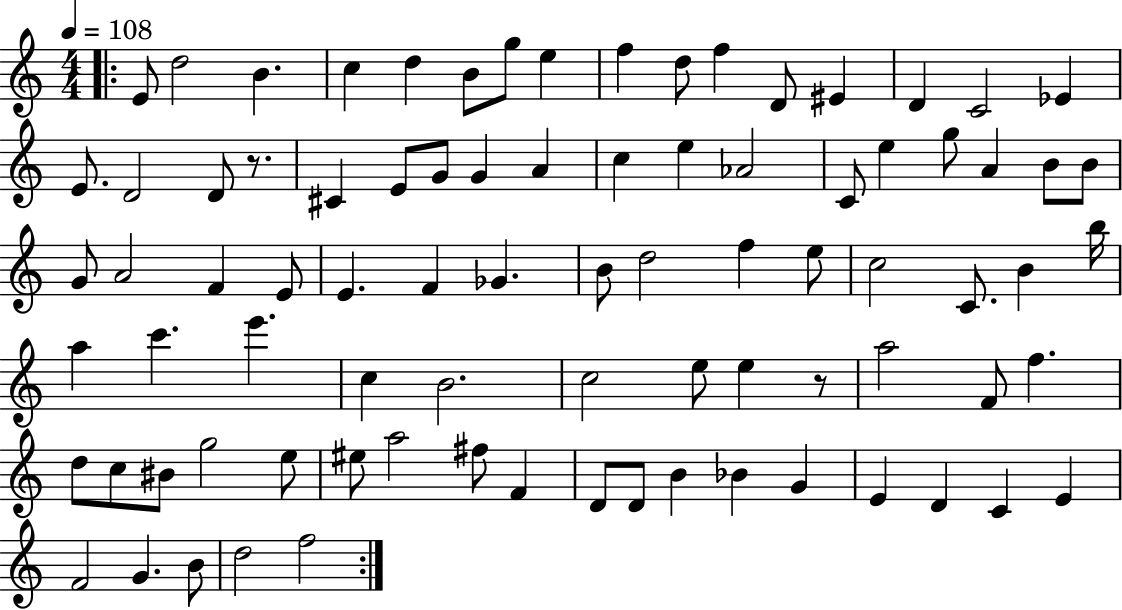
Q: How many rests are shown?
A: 2